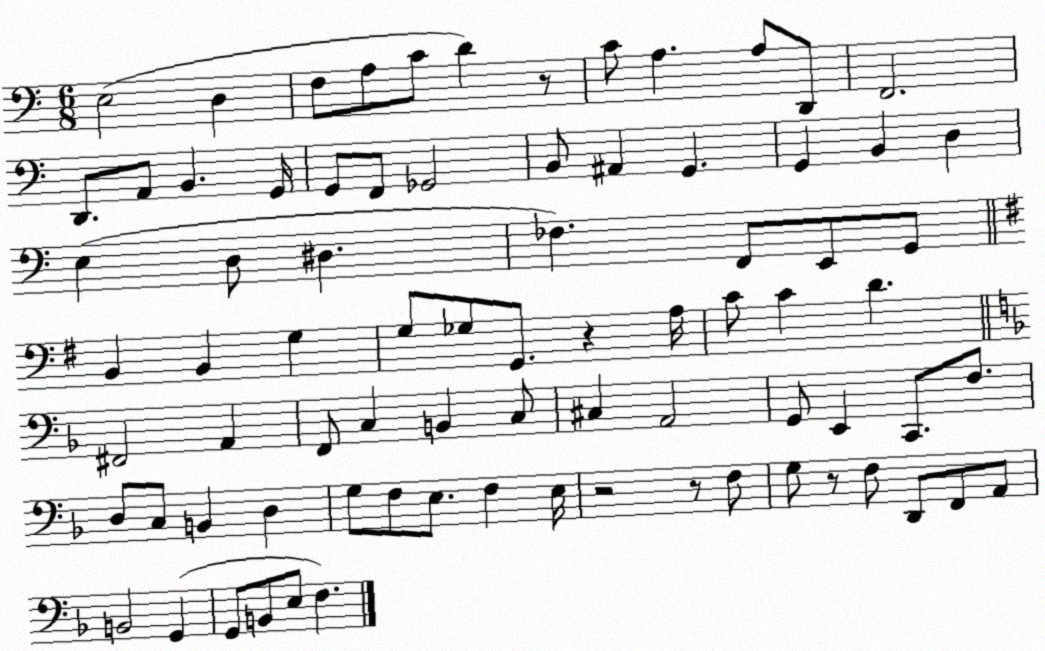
X:1
T:
M:6/8
L:1/8
K:C clef=bass
(E,4 D,2 | F, A, C D2) z | C A,3 A, D,, | F,,6 |
D,,3/2 A,, B,,3 G,,/2 | G,, F,, _G,,4 | B,, ^A,,2 G,,3 | G,,2 B,,2 D,2 |
(E,2 D, ^D,3 | _F,3) =F,, E,, G,, ||
K:G clef=bass
B,,2 B,,2 G,2 | G, _G, =G,,3/2 z2 A,/2 | C C2 D3 ||
K:F clef=bass
^F,,4 A,,2 | F,, C,2 =B,,2 C, | ^C,2 A,,4 | G,, E,,2 C,,3/2 F,3/2 |
D, C, =B,,2 D,2 | G, F, E,3/2 F,2 E,/2 | z4 z F, | G, z F, D,, F,, A,, |
=B,,4 (G,,2 | G,, =B,, E, F,3) |]